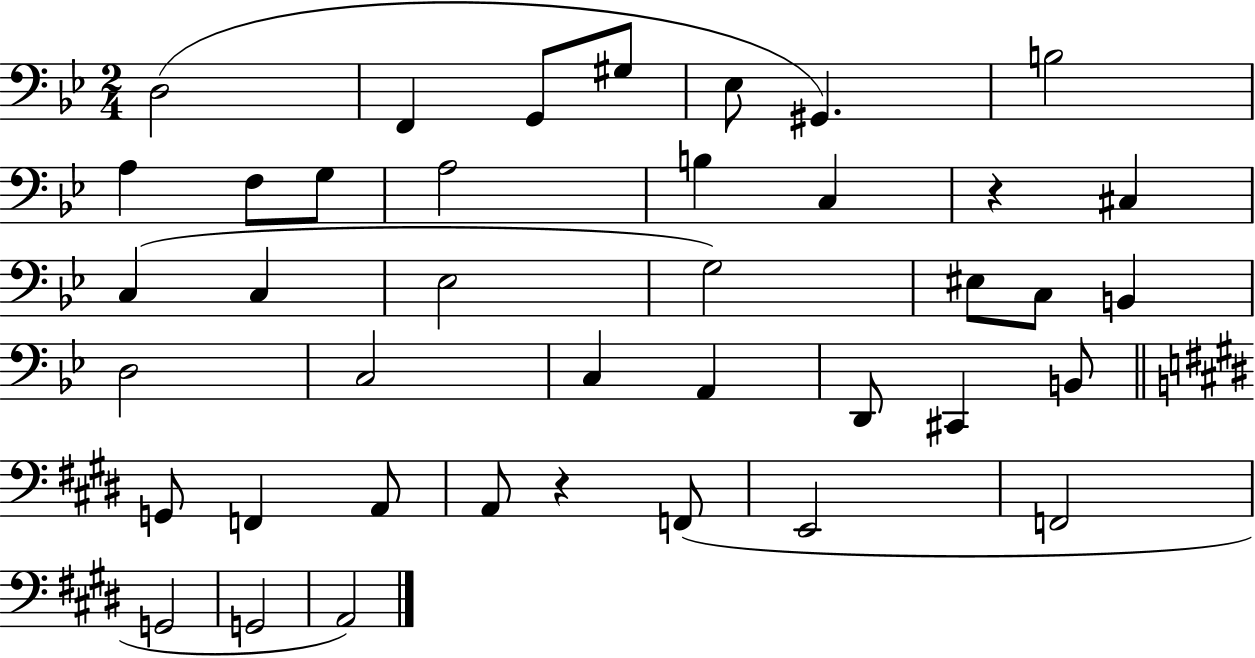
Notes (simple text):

D3/h F2/q G2/e G#3/e Eb3/e G#2/q. B3/h A3/q F3/e G3/e A3/h B3/q C3/q R/q C#3/q C3/q C3/q Eb3/h G3/h E#3/e C3/e B2/q D3/h C3/h C3/q A2/q D2/e C#2/q B2/e G2/e F2/q A2/e A2/e R/q F2/e E2/h F2/h G2/h G2/h A2/h